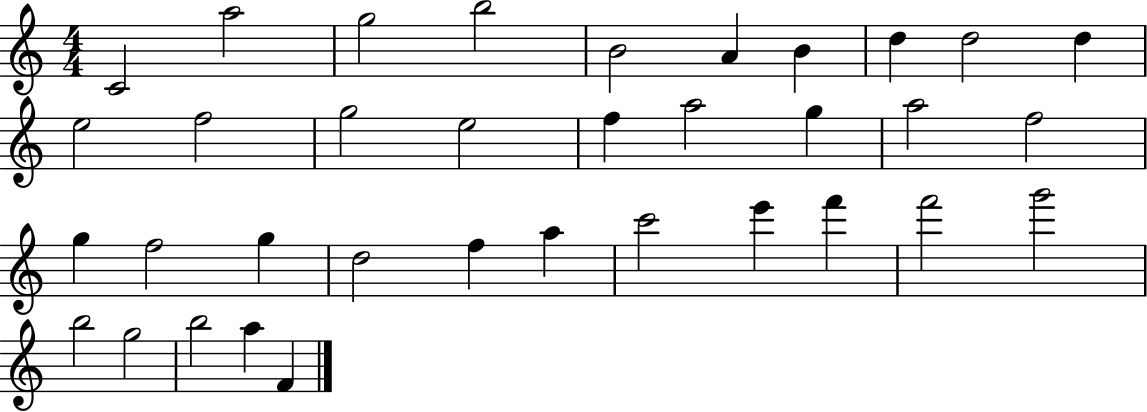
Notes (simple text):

C4/h A5/h G5/h B5/h B4/h A4/q B4/q D5/q D5/h D5/q E5/h F5/h G5/h E5/h F5/q A5/h G5/q A5/h F5/h G5/q F5/h G5/q D5/h F5/q A5/q C6/h E6/q F6/q F6/h G6/h B5/h G5/h B5/h A5/q F4/q